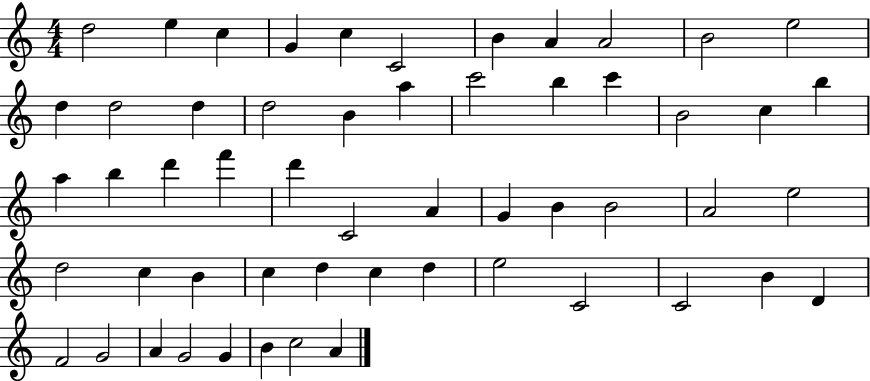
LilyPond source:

{
  \clef treble
  \numericTimeSignature
  \time 4/4
  \key c \major
  d''2 e''4 c''4 | g'4 c''4 c'2 | b'4 a'4 a'2 | b'2 e''2 | \break d''4 d''2 d''4 | d''2 b'4 a''4 | c'''2 b''4 c'''4 | b'2 c''4 b''4 | \break a''4 b''4 d'''4 f'''4 | d'''4 c'2 a'4 | g'4 b'4 b'2 | a'2 e''2 | \break d''2 c''4 b'4 | c''4 d''4 c''4 d''4 | e''2 c'2 | c'2 b'4 d'4 | \break f'2 g'2 | a'4 g'2 g'4 | b'4 c''2 a'4 | \bar "|."
}